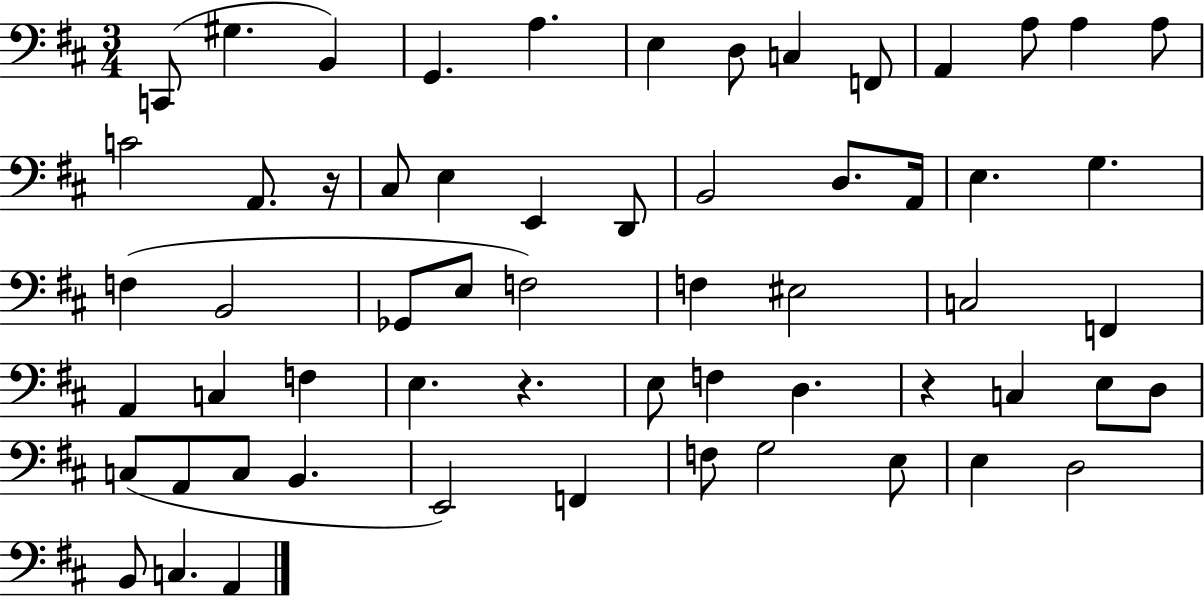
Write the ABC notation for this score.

X:1
T:
M:3/4
L:1/8
K:D clef=bass
(=C,, ^G,3 B,,2) | G,,3 A,3 | E,2 D, =C,2 =F,, | A,,2 A, A,2 A, |
=C4 A,,3/2 z/2 | C, E,2 E,,2 D,, | B,,4 D,3/2 A,,/2 | E,3 G,3 |
(=F,2 B,,4 | _G,, E, =F,4) | =F,2 ^E,4 | =C,4 =F,,2 |
A,,2 =C,2 =F,2 | E,3 z3 | E, =F,2 D,3 | z2 =C,2 E, D, |
(=C, A,, =C, B,,3 | E,,4) =F,,2 | =F, G,4 E, | E,2 D,4 |
B,, =C,3 A,,2 |]